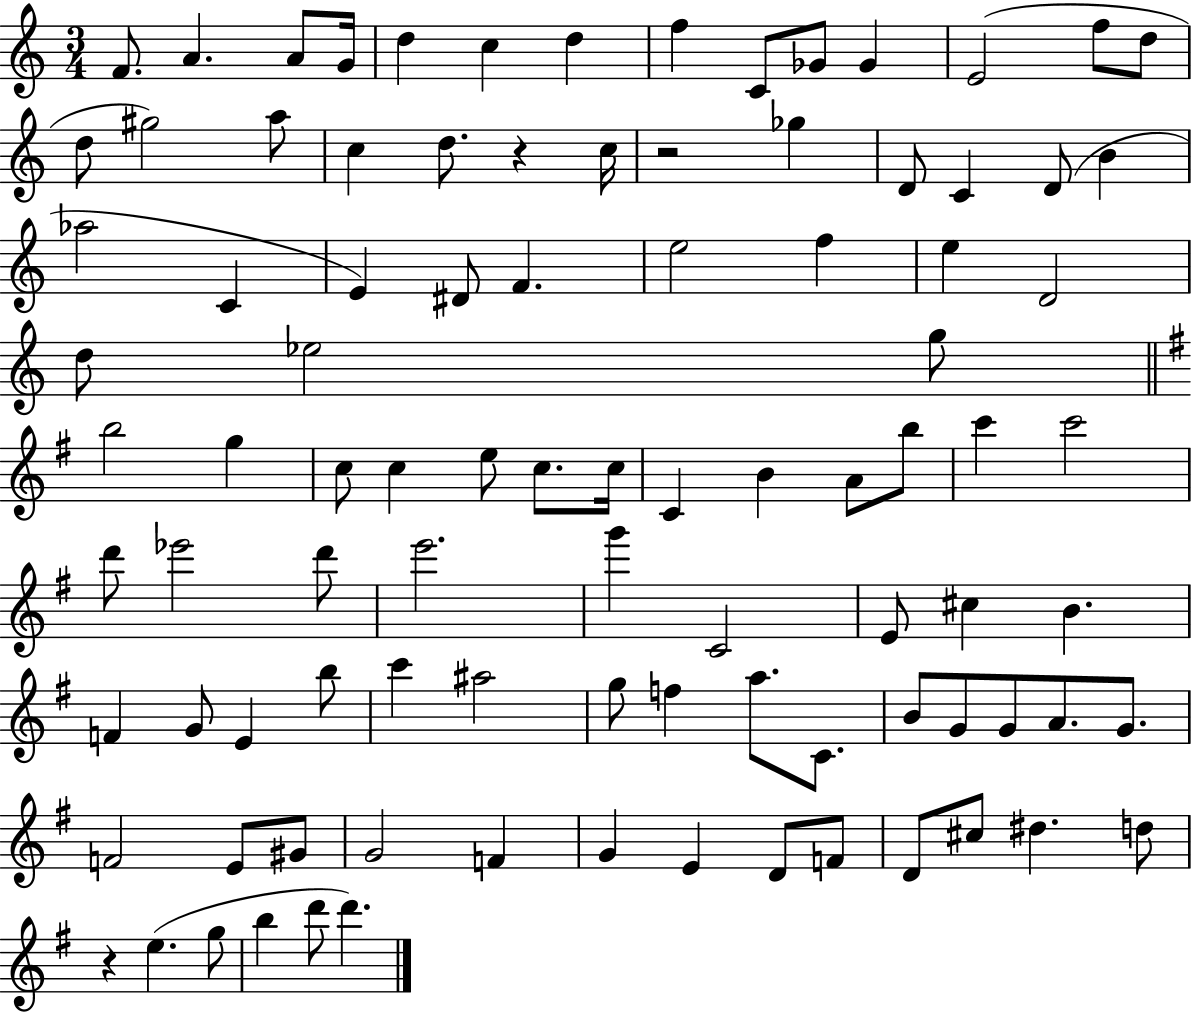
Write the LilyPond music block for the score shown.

{
  \clef treble
  \numericTimeSignature
  \time 3/4
  \key c \major
  f'8. a'4. a'8 g'16 | d''4 c''4 d''4 | f''4 c'8 ges'8 ges'4 | e'2( f''8 d''8 | \break d''8 gis''2) a''8 | c''4 d''8. r4 c''16 | r2 ges''4 | d'8 c'4 d'8( b'4 | \break aes''2 c'4 | e'4) dis'8 f'4. | e''2 f''4 | e''4 d'2 | \break d''8 ees''2 g''8 | \bar "||" \break \key g \major b''2 g''4 | c''8 c''4 e''8 c''8. c''16 | c'4 b'4 a'8 b''8 | c'''4 c'''2 | \break d'''8 ees'''2 d'''8 | e'''2. | g'''4 c'2 | e'8 cis''4 b'4. | \break f'4 g'8 e'4 b''8 | c'''4 ais''2 | g''8 f''4 a''8. c'8. | b'8 g'8 g'8 a'8. g'8. | \break f'2 e'8 gis'8 | g'2 f'4 | g'4 e'4 d'8 f'8 | d'8 cis''8 dis''4. d''8 | \break r4 e''4.( g''8 | b''4 d'''8 d'''4.) | \bar "|."
}